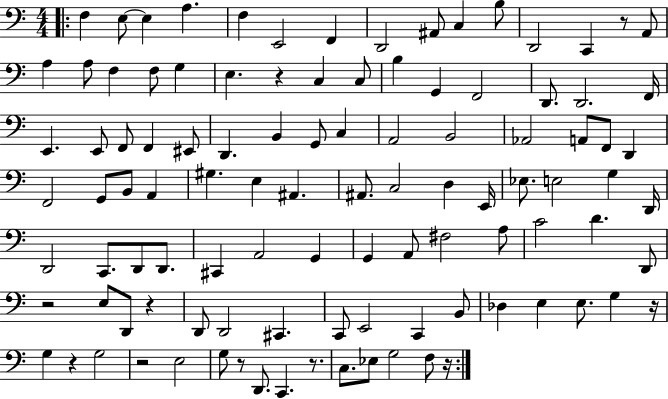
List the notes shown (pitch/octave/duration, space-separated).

F3/q E3/e E3/q A3/q. F3/q E2/h F2/q D2/h A#2/e C3/q B3/e D2/h C2/q R/e A2/e A3/q A3/e F3/q F3/e G3/q E3/q. R/q C3/q C3/e B3/q G2/q F2/h D2/e. D2/h. F2/s E2/q. E2/e F2/e F2/q E#2/e D2/q. B2/q G2/e C3/q A2/h B2/h Ab2/h A2/e F2/e D2/q F2/h G2/e B2/e A2/q G#3/q. E3/q A#2/q. A#2/e. C3/h D3/q E2/s Eb3/e. E3/h G3/q D2/s D2/h C2/e. D2/e D2/e. C#2/q A2/h G2/q G2/q A2/e F#3/h A3/e C4/h D4/q. D2/e R/h E3/e D2/e R/q D2/e D2/h C#2/q. C2/e E2/h C2/q B2/e Db3/q E3/q E3/e. G3/q R/s G3/q R/q G3/h R/h E3/h G3/e R/e D2/e. C2/q. R/e. C3/e. Eb3/e G3/h F3/e R/s